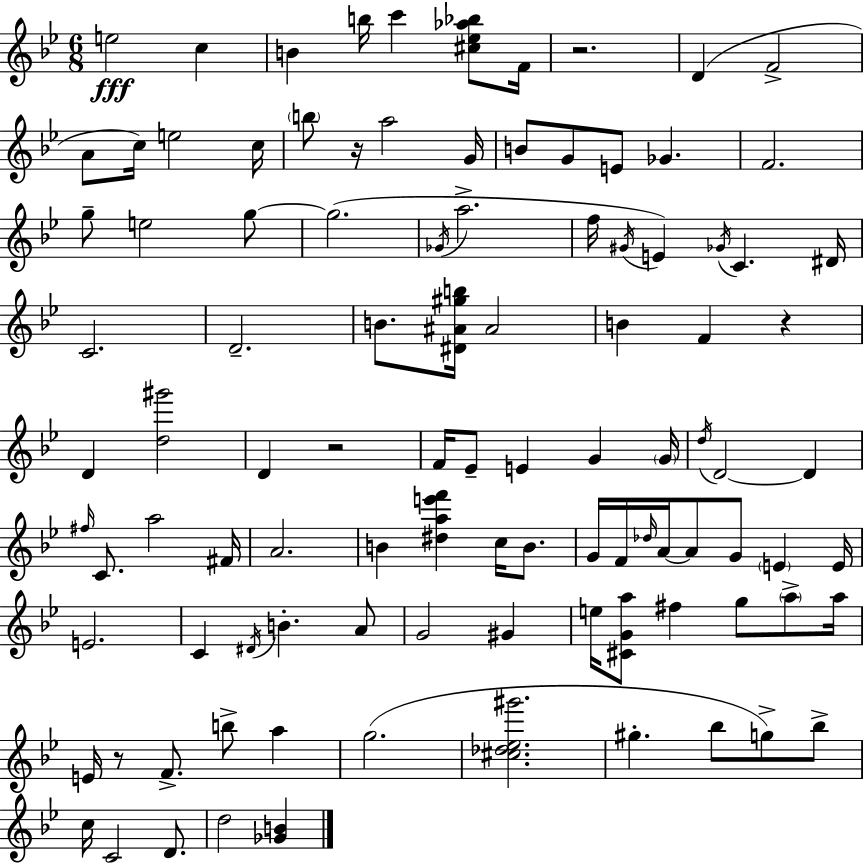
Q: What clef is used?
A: treble